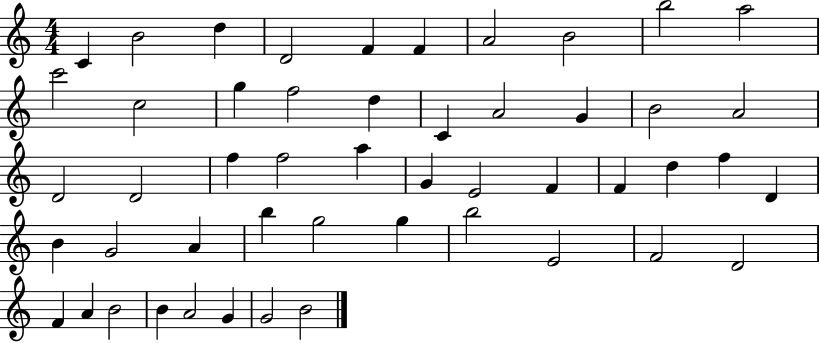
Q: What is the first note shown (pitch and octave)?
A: C4